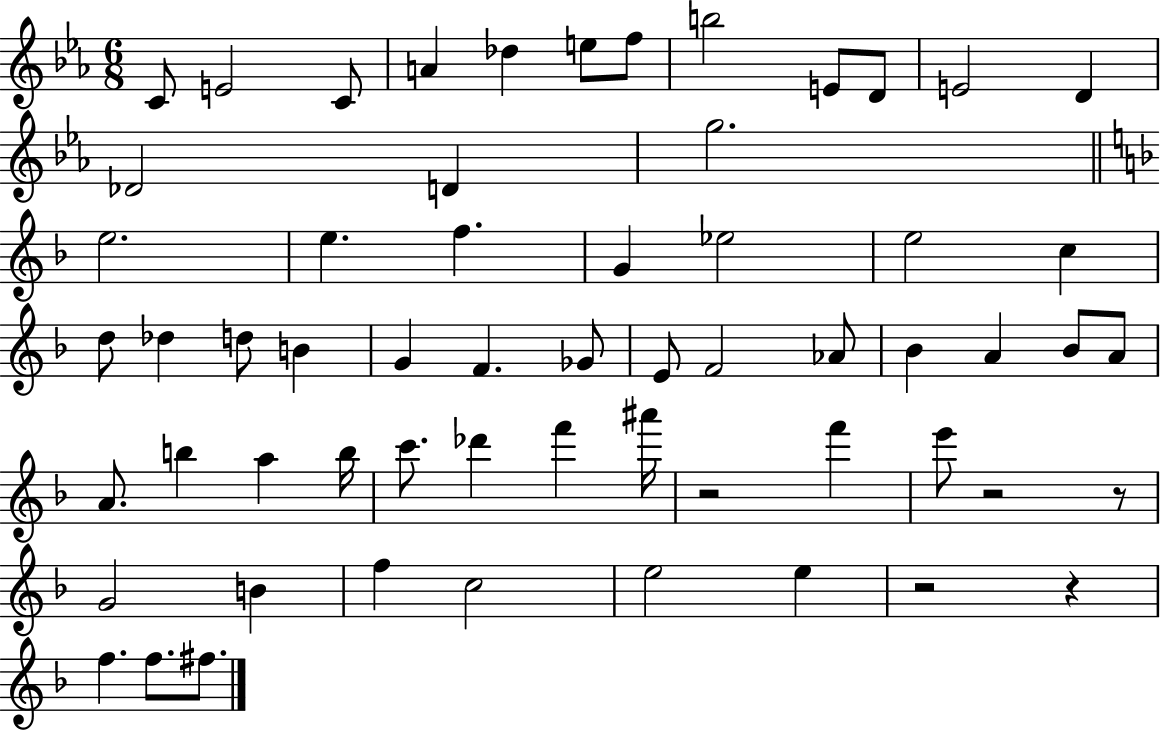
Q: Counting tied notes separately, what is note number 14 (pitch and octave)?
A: D4